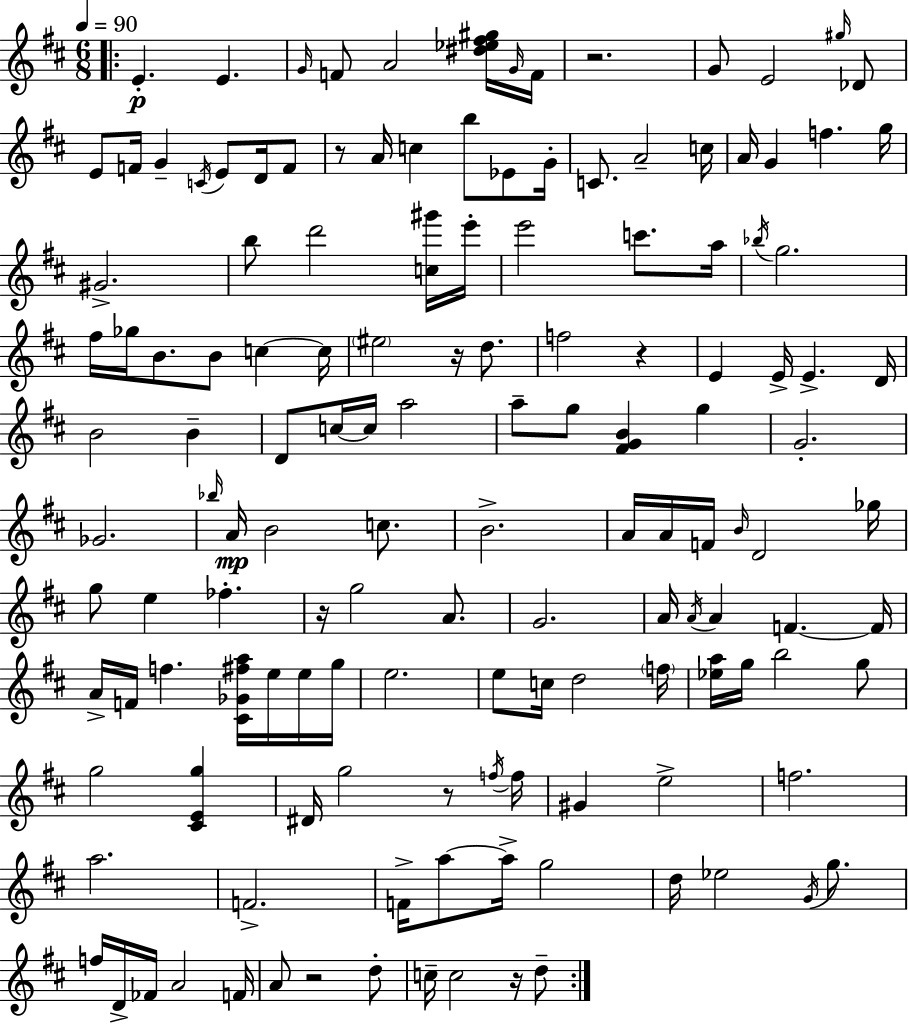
{
  \clef treble
  \numericTimeSignature
  \time 6/8
  \key d \major
  \tempo 4 = 90
  \repeat volta 2 { \bar ".|:" e'4.-.\p e'4. | \grace { g'16 } f'8 a'2 <dis'' ees'' fis'' gis''>16 \grace { g'16 } f'16 | r2. | g'8 e'2 \grace { gis''16 } des'8 | \break e'8 f'16 g'4-- \acciaccatura { c'16 } e'8 d'16 f'8 | r8 a'16 c''4 b''8 ees'8 g'16-. | c'8. a'2-- c''16 | a'16 g'4 f''4. g''16 | \break gis'2.-> | b''8 d'''2 <c'' gis'''>16 e'''16-. | e'''2 c'''8. a''16 | \acciaccatura { bes''16 } g''2. | \break fis''16 ges''16 b'8. b'8 c''4~ c''16 | \parenthesize eis''2 r16 d''8. | f''2 r4 | e'4 e'16-> e'4.-> d'16 | \break b'2 b'4-- | d'8 c''16~ c''16 a''2 | a''8-- g''8 <fis' g' b'>4 g''4 | g'2.-. | \break ges'2. | \grace { bes''16 }\mp a'16 b'2 c''8. | b'2.-> | a'16 a'16 f'16 \grace { b'16 } d'2 ges''16 | \break g''8 e''4 fes''4.-. | r16 g''2 a'8. | g'2. | a'16 \acciaccatura { a'16 } a'4 f'4.~ f'16 | \break a'16-> f'16 f''4. <cis' ges' fis'' a''>16 e''16 e''16 g''16 | e''2. | e''8 c''16 d''2 \parenthesize f''16 | <ees'' a''>16 g''16 b''2 g''8 | \break g''2 <cis' e' g''>4 | dis'16 g''2 r8 \acciaccatura { f''16 } f''16 | gis'4 e''2-> | f''2. | \break a''2. | f'2.-> | f'16-> a''8~ a''16-> g''2 | d''16 ees''2 \acciaccatura { g'16 } g''8. | \break f''16 d'16-> fes'16 a'2 f'16 | a'8 r2 d''8-. | c''16-- c''2 r16 d''8-- | }
}